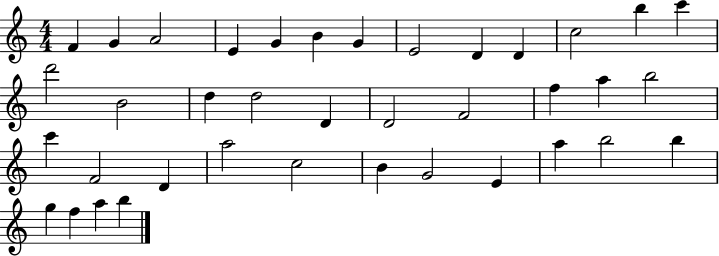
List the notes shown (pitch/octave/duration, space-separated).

F4/q G4/q A4/h E4/q G4/q B4/q G4/q E4/h D4/q D4/q C5/h B5/q C6/q D6/h B4/h D5/q D5/h D4/q D4/h F4/h F5/q A5/q B5/h C6/q F4/h D4/q A5/h C5/h B4/q G4/h E4/q A5/q B5/h B5/q G5/q F5/q A5/q B5/q